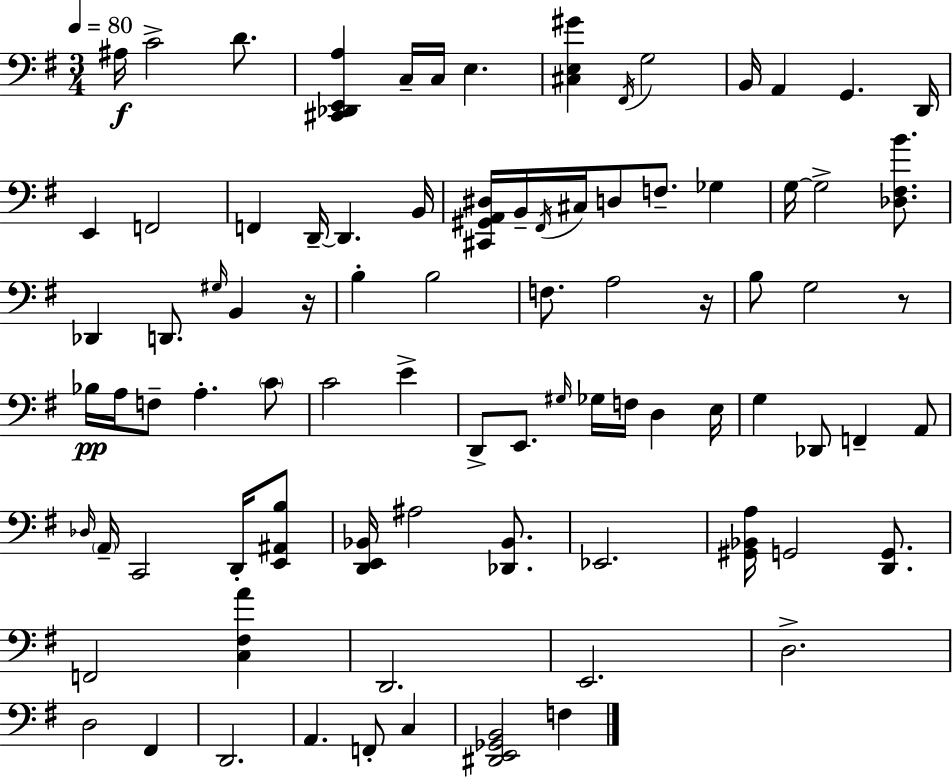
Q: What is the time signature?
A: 3/4